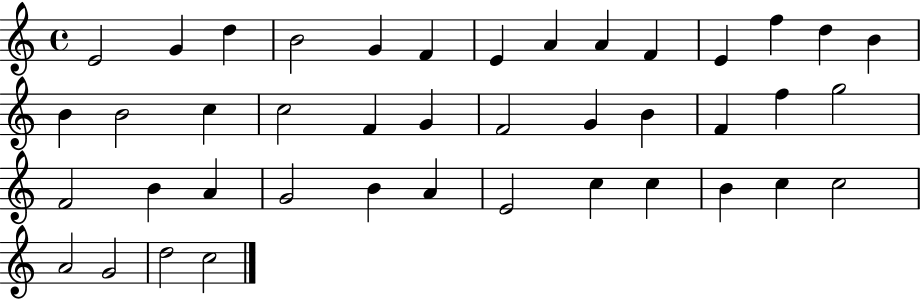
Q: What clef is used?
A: treble